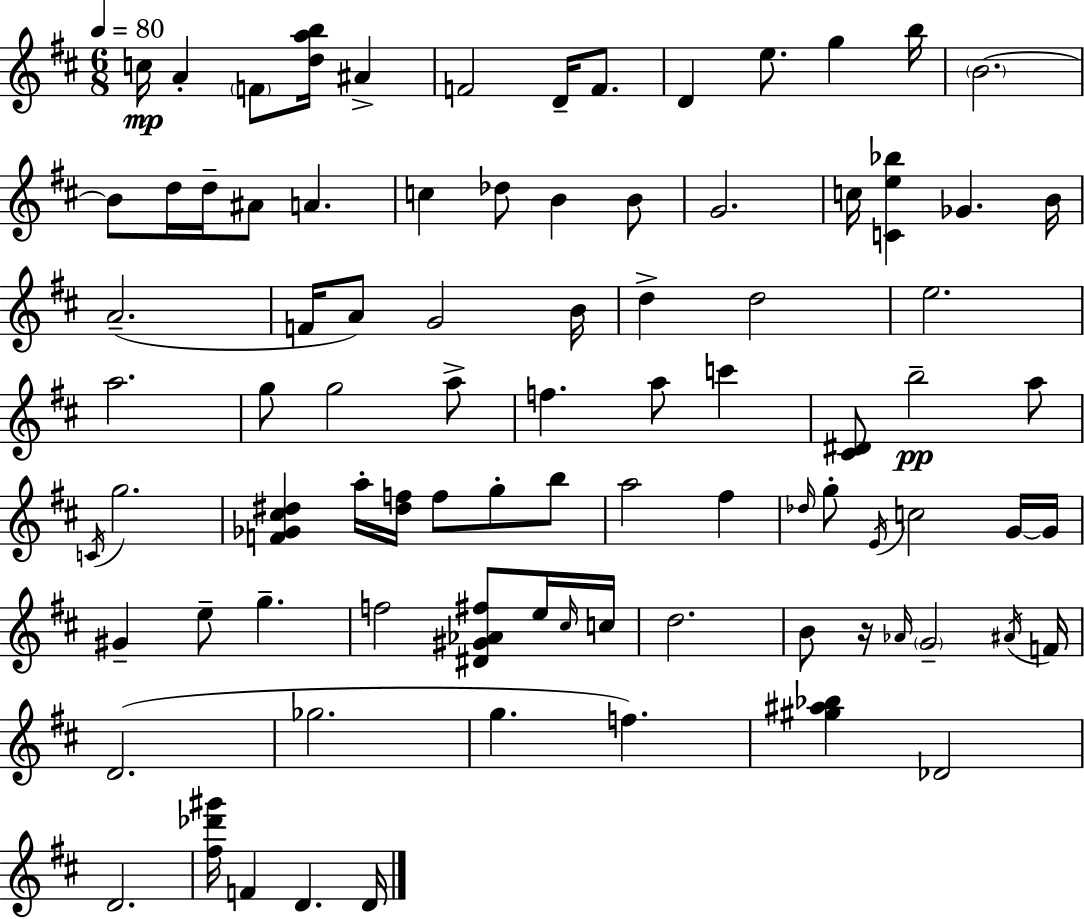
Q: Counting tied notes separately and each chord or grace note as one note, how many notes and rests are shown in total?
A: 87